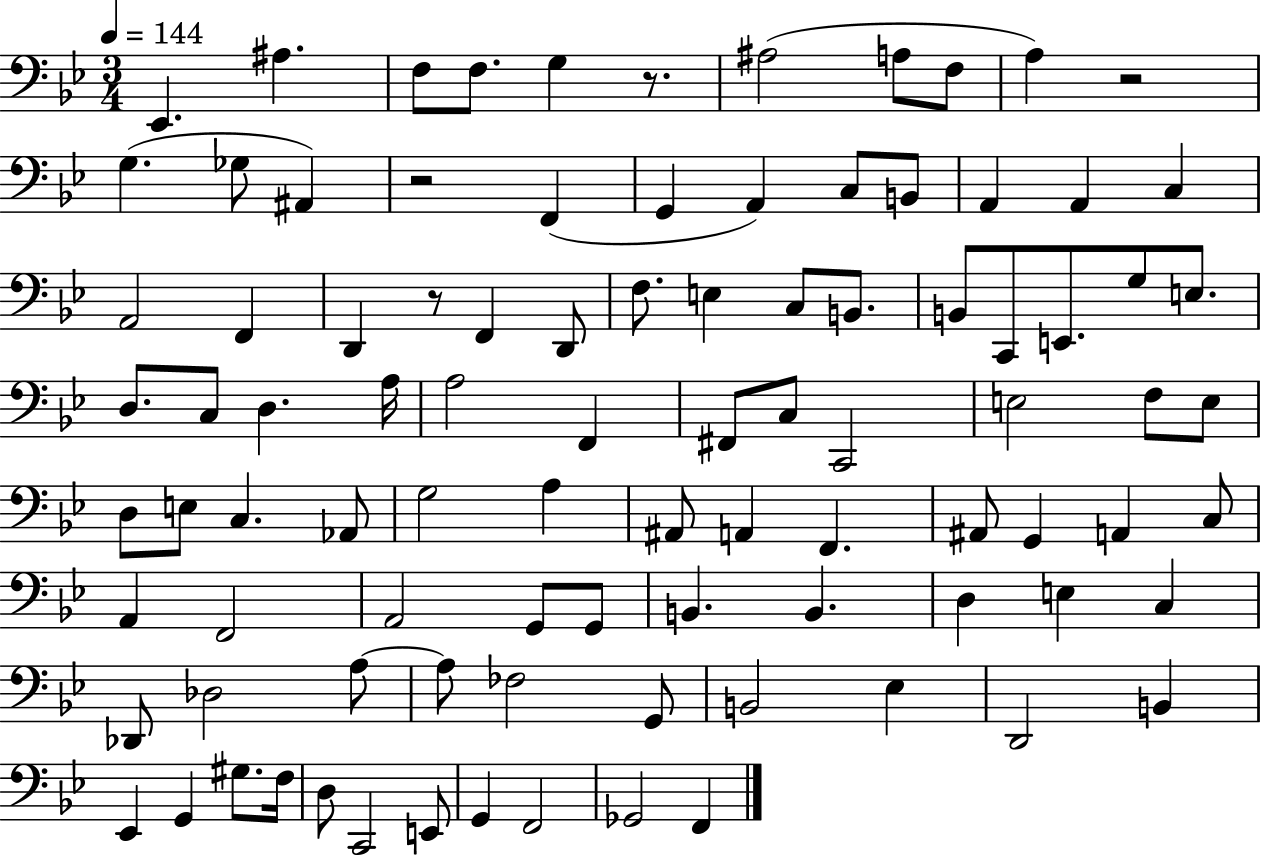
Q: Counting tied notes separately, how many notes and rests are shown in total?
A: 94